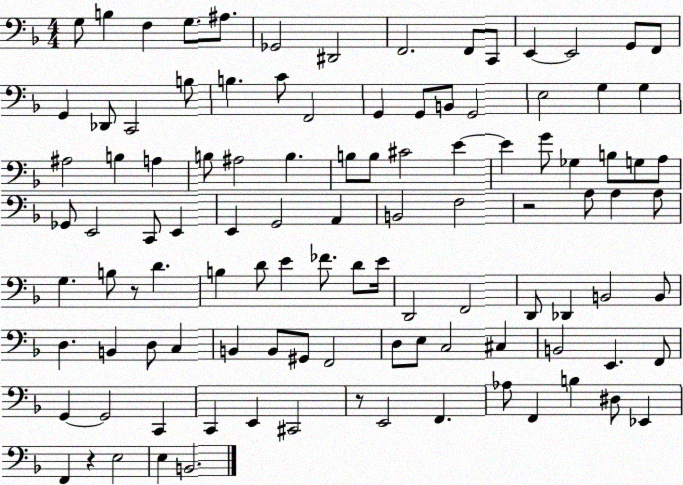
X:1
T:
M:4/4
L:1/8
K:F clef=bass
G, =B,2 F,2 G,3/2 ^A,3/2 | _G,,4 ^D,,4 | F,,6 F,, C,, | E,,2- E,,4 G,, F,, |
G,,2 _D,, C,,4 =B, | =B,3 C F,,4 | G,,2 G,, =B,, G,,4 | E,4 G,2 G,2 |
^A,4 =B,2 =A,2 | =B, ^A,4 =B,3 | =B, =B, ^C4 E2- | E2 G _G,2 =B, =G, A, |
_G,, E,,4 C,, E,,2 | E,,2 G,,4 A,,2 | =B,,4 F,4 | z4 A, A,2 A, |
G,3 =B, z D3 | =B,2 D E2 _F3/2 D E/2 | D,,4 F,,4 | D,, _D,,2 =B,,4 =B,, |
D,3 =B,,2 D, C,2 | =B,,2 =B,, ^G,, F,,4 | D, E, C,4 ^C,2 | =B,,4 E,,3 F,, |
G,,2- G,,4 C,,2 | C,,2 E,,2 ^C,,4 | z E,,4 F,,3 | _A, F,,2 =B,2 ^D, _E,,2 |
F,,2 z2 E,4 | E,2 =B,,6 |]